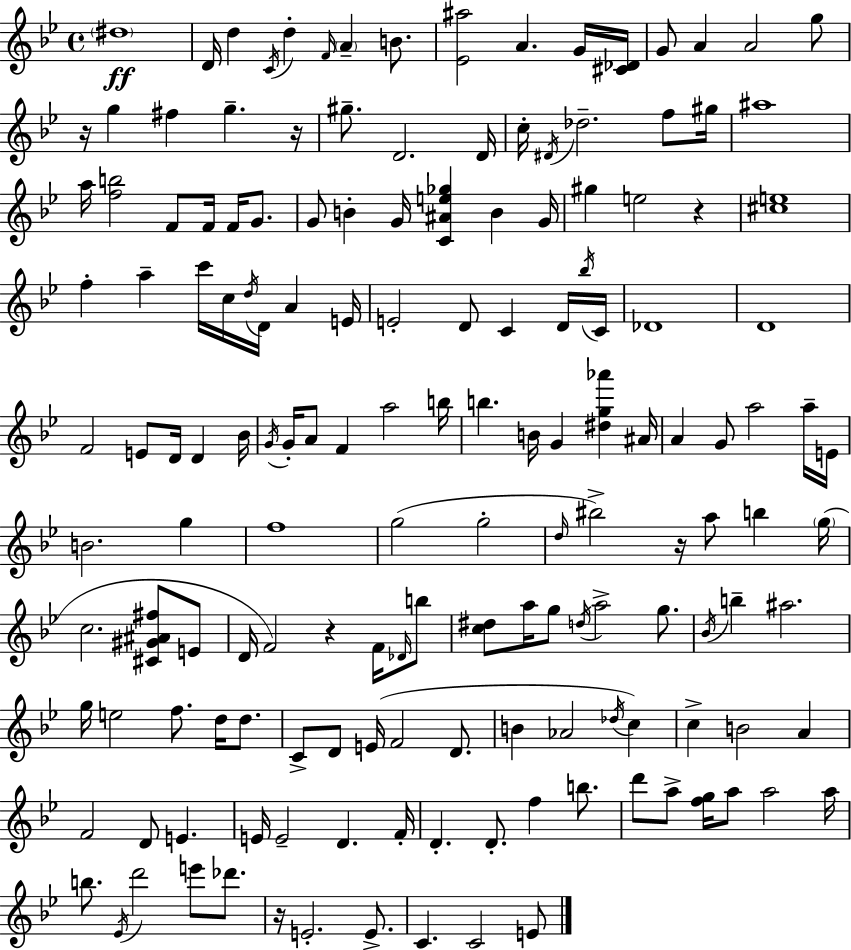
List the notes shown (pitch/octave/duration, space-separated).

D#5/w D4/s D5/q {C4/s} D5/q {F4/s} A4/q B4/e. [Eb4,A#5]/h A4/q. G4/s [C#4,Db4]/s G4/e A4/q A4/h G5/e R/s G5/q F#5/q G5/q. R/s G#5/e. D4/h. D4/s C5/s {D#4/s} Db5/h. F5/e G#5/s A#5/w A5/s [F5,B5]/h F4/e F4/s F4/s G4/e. G4/e B4/q G4/s [C4,A#4,E5,Gb5]/q B4/q G4/s G#5/q E5/h R/q [C#5,E5]/w F5/q A5/q C6/s C5/s {D5/s} D4/s A4/q E4/s E4/h D4/e C4/q D4/s {Bb5/s} C4/s Db4/w D4/w F4/h E4/e D4/s D4/q Bb4/s {G4/s} G4/s A4/e F4/q A5/h B5/s B5/q. B4/s G4/q [D#5,G5,Ab6]/q A#4/s A4/q G4/e A5/h A5/s E4/s B4/h. G5/q F5/w G5/h G5/h {D5/s} B#5/h R/s A5/e B5/q G5/s C5/h. [C#4,G#4,A#4,F#5]/e E4/e D4/s F4/h R/q F4/s {Db4/s} B5/e [C5,D#5]/e A5/s G5/e {D5/s} A5/h G5/e. {Bb4/s} B5/q A#5/h. G5/s E5/h F5/e. D5/s D5/e. C4/e D4/e E4/s F4/h D4/e. B4/q Ab4/h {Db5/s} C5/q C5/q B4/h A4/q F4/h D4/e E4/q. E4/s E4/h D4/q. F4/s D4/q. D4/e. F5/q B5/e. D6/e A5/e [F5,G5]/s A5/e A5/h A5/s B5/e. {Eb4/s} D6/h E6/e Db6/e. R/s E4/h. E4/e. C4/q. C4/h E4/e